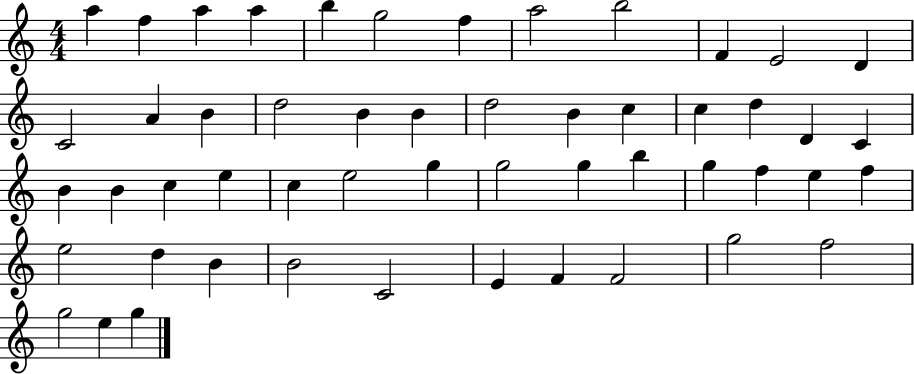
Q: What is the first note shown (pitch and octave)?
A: A5